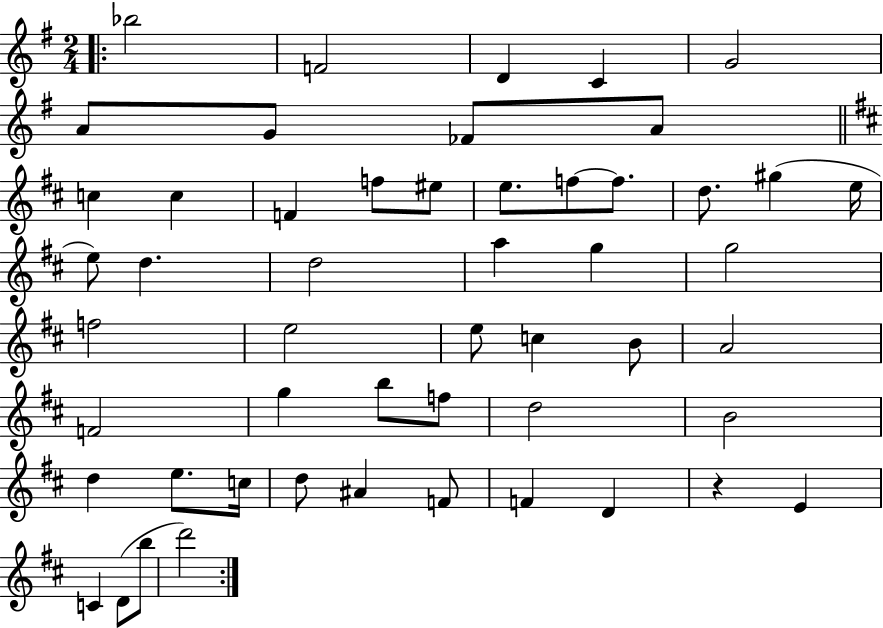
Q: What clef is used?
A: treble